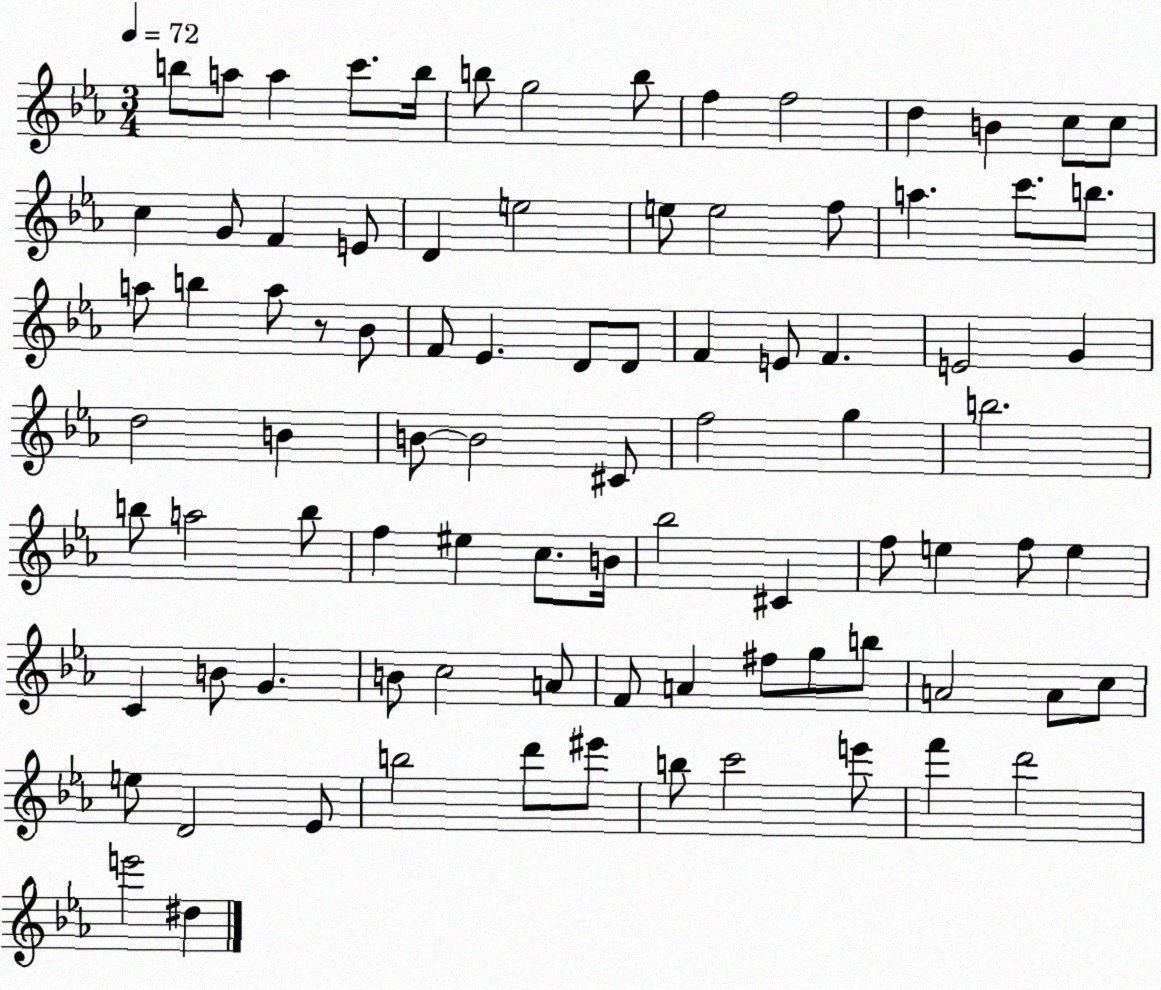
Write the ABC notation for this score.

X:1
T:
M:3/4
L:1/8
Q:1/4=72
K:Eb
=b =a =a2 c'3/2 =b/2 | =b g4 =b | f2 f4 | d2 =B2 c c |
c2 G F2 =E | D2 =e4 | =e =e4 f | =a3 c'3/2 =b3/2 |
=a =b2 =a z _B | F E3 D D | F2 =E F3 | =E4 G2 |
d4 =B2 | =B- =B4 ^C | f4 g2 | =b6 |
=b =a4 =b | f2 ^e2 c3/2 =B/2 | b4 ^C2 | f =e2 f =e2 |
C2 =B G3 | =B c4 =A | F =A2 ^f g =b | =A4 =A c |
=e D4 _E | =b4 d' ^e' | =b c'4 =e' | f'2 d'4 |
=e'4 ^d2 |]